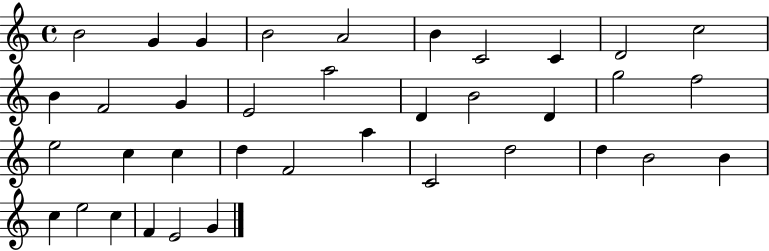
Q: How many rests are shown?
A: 0